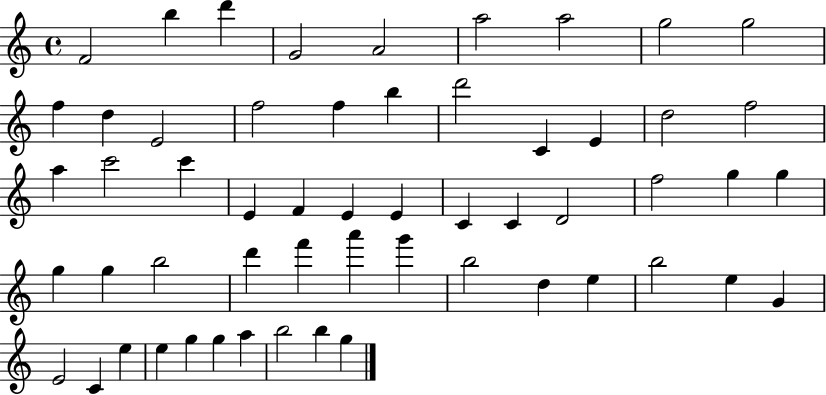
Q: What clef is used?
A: treble